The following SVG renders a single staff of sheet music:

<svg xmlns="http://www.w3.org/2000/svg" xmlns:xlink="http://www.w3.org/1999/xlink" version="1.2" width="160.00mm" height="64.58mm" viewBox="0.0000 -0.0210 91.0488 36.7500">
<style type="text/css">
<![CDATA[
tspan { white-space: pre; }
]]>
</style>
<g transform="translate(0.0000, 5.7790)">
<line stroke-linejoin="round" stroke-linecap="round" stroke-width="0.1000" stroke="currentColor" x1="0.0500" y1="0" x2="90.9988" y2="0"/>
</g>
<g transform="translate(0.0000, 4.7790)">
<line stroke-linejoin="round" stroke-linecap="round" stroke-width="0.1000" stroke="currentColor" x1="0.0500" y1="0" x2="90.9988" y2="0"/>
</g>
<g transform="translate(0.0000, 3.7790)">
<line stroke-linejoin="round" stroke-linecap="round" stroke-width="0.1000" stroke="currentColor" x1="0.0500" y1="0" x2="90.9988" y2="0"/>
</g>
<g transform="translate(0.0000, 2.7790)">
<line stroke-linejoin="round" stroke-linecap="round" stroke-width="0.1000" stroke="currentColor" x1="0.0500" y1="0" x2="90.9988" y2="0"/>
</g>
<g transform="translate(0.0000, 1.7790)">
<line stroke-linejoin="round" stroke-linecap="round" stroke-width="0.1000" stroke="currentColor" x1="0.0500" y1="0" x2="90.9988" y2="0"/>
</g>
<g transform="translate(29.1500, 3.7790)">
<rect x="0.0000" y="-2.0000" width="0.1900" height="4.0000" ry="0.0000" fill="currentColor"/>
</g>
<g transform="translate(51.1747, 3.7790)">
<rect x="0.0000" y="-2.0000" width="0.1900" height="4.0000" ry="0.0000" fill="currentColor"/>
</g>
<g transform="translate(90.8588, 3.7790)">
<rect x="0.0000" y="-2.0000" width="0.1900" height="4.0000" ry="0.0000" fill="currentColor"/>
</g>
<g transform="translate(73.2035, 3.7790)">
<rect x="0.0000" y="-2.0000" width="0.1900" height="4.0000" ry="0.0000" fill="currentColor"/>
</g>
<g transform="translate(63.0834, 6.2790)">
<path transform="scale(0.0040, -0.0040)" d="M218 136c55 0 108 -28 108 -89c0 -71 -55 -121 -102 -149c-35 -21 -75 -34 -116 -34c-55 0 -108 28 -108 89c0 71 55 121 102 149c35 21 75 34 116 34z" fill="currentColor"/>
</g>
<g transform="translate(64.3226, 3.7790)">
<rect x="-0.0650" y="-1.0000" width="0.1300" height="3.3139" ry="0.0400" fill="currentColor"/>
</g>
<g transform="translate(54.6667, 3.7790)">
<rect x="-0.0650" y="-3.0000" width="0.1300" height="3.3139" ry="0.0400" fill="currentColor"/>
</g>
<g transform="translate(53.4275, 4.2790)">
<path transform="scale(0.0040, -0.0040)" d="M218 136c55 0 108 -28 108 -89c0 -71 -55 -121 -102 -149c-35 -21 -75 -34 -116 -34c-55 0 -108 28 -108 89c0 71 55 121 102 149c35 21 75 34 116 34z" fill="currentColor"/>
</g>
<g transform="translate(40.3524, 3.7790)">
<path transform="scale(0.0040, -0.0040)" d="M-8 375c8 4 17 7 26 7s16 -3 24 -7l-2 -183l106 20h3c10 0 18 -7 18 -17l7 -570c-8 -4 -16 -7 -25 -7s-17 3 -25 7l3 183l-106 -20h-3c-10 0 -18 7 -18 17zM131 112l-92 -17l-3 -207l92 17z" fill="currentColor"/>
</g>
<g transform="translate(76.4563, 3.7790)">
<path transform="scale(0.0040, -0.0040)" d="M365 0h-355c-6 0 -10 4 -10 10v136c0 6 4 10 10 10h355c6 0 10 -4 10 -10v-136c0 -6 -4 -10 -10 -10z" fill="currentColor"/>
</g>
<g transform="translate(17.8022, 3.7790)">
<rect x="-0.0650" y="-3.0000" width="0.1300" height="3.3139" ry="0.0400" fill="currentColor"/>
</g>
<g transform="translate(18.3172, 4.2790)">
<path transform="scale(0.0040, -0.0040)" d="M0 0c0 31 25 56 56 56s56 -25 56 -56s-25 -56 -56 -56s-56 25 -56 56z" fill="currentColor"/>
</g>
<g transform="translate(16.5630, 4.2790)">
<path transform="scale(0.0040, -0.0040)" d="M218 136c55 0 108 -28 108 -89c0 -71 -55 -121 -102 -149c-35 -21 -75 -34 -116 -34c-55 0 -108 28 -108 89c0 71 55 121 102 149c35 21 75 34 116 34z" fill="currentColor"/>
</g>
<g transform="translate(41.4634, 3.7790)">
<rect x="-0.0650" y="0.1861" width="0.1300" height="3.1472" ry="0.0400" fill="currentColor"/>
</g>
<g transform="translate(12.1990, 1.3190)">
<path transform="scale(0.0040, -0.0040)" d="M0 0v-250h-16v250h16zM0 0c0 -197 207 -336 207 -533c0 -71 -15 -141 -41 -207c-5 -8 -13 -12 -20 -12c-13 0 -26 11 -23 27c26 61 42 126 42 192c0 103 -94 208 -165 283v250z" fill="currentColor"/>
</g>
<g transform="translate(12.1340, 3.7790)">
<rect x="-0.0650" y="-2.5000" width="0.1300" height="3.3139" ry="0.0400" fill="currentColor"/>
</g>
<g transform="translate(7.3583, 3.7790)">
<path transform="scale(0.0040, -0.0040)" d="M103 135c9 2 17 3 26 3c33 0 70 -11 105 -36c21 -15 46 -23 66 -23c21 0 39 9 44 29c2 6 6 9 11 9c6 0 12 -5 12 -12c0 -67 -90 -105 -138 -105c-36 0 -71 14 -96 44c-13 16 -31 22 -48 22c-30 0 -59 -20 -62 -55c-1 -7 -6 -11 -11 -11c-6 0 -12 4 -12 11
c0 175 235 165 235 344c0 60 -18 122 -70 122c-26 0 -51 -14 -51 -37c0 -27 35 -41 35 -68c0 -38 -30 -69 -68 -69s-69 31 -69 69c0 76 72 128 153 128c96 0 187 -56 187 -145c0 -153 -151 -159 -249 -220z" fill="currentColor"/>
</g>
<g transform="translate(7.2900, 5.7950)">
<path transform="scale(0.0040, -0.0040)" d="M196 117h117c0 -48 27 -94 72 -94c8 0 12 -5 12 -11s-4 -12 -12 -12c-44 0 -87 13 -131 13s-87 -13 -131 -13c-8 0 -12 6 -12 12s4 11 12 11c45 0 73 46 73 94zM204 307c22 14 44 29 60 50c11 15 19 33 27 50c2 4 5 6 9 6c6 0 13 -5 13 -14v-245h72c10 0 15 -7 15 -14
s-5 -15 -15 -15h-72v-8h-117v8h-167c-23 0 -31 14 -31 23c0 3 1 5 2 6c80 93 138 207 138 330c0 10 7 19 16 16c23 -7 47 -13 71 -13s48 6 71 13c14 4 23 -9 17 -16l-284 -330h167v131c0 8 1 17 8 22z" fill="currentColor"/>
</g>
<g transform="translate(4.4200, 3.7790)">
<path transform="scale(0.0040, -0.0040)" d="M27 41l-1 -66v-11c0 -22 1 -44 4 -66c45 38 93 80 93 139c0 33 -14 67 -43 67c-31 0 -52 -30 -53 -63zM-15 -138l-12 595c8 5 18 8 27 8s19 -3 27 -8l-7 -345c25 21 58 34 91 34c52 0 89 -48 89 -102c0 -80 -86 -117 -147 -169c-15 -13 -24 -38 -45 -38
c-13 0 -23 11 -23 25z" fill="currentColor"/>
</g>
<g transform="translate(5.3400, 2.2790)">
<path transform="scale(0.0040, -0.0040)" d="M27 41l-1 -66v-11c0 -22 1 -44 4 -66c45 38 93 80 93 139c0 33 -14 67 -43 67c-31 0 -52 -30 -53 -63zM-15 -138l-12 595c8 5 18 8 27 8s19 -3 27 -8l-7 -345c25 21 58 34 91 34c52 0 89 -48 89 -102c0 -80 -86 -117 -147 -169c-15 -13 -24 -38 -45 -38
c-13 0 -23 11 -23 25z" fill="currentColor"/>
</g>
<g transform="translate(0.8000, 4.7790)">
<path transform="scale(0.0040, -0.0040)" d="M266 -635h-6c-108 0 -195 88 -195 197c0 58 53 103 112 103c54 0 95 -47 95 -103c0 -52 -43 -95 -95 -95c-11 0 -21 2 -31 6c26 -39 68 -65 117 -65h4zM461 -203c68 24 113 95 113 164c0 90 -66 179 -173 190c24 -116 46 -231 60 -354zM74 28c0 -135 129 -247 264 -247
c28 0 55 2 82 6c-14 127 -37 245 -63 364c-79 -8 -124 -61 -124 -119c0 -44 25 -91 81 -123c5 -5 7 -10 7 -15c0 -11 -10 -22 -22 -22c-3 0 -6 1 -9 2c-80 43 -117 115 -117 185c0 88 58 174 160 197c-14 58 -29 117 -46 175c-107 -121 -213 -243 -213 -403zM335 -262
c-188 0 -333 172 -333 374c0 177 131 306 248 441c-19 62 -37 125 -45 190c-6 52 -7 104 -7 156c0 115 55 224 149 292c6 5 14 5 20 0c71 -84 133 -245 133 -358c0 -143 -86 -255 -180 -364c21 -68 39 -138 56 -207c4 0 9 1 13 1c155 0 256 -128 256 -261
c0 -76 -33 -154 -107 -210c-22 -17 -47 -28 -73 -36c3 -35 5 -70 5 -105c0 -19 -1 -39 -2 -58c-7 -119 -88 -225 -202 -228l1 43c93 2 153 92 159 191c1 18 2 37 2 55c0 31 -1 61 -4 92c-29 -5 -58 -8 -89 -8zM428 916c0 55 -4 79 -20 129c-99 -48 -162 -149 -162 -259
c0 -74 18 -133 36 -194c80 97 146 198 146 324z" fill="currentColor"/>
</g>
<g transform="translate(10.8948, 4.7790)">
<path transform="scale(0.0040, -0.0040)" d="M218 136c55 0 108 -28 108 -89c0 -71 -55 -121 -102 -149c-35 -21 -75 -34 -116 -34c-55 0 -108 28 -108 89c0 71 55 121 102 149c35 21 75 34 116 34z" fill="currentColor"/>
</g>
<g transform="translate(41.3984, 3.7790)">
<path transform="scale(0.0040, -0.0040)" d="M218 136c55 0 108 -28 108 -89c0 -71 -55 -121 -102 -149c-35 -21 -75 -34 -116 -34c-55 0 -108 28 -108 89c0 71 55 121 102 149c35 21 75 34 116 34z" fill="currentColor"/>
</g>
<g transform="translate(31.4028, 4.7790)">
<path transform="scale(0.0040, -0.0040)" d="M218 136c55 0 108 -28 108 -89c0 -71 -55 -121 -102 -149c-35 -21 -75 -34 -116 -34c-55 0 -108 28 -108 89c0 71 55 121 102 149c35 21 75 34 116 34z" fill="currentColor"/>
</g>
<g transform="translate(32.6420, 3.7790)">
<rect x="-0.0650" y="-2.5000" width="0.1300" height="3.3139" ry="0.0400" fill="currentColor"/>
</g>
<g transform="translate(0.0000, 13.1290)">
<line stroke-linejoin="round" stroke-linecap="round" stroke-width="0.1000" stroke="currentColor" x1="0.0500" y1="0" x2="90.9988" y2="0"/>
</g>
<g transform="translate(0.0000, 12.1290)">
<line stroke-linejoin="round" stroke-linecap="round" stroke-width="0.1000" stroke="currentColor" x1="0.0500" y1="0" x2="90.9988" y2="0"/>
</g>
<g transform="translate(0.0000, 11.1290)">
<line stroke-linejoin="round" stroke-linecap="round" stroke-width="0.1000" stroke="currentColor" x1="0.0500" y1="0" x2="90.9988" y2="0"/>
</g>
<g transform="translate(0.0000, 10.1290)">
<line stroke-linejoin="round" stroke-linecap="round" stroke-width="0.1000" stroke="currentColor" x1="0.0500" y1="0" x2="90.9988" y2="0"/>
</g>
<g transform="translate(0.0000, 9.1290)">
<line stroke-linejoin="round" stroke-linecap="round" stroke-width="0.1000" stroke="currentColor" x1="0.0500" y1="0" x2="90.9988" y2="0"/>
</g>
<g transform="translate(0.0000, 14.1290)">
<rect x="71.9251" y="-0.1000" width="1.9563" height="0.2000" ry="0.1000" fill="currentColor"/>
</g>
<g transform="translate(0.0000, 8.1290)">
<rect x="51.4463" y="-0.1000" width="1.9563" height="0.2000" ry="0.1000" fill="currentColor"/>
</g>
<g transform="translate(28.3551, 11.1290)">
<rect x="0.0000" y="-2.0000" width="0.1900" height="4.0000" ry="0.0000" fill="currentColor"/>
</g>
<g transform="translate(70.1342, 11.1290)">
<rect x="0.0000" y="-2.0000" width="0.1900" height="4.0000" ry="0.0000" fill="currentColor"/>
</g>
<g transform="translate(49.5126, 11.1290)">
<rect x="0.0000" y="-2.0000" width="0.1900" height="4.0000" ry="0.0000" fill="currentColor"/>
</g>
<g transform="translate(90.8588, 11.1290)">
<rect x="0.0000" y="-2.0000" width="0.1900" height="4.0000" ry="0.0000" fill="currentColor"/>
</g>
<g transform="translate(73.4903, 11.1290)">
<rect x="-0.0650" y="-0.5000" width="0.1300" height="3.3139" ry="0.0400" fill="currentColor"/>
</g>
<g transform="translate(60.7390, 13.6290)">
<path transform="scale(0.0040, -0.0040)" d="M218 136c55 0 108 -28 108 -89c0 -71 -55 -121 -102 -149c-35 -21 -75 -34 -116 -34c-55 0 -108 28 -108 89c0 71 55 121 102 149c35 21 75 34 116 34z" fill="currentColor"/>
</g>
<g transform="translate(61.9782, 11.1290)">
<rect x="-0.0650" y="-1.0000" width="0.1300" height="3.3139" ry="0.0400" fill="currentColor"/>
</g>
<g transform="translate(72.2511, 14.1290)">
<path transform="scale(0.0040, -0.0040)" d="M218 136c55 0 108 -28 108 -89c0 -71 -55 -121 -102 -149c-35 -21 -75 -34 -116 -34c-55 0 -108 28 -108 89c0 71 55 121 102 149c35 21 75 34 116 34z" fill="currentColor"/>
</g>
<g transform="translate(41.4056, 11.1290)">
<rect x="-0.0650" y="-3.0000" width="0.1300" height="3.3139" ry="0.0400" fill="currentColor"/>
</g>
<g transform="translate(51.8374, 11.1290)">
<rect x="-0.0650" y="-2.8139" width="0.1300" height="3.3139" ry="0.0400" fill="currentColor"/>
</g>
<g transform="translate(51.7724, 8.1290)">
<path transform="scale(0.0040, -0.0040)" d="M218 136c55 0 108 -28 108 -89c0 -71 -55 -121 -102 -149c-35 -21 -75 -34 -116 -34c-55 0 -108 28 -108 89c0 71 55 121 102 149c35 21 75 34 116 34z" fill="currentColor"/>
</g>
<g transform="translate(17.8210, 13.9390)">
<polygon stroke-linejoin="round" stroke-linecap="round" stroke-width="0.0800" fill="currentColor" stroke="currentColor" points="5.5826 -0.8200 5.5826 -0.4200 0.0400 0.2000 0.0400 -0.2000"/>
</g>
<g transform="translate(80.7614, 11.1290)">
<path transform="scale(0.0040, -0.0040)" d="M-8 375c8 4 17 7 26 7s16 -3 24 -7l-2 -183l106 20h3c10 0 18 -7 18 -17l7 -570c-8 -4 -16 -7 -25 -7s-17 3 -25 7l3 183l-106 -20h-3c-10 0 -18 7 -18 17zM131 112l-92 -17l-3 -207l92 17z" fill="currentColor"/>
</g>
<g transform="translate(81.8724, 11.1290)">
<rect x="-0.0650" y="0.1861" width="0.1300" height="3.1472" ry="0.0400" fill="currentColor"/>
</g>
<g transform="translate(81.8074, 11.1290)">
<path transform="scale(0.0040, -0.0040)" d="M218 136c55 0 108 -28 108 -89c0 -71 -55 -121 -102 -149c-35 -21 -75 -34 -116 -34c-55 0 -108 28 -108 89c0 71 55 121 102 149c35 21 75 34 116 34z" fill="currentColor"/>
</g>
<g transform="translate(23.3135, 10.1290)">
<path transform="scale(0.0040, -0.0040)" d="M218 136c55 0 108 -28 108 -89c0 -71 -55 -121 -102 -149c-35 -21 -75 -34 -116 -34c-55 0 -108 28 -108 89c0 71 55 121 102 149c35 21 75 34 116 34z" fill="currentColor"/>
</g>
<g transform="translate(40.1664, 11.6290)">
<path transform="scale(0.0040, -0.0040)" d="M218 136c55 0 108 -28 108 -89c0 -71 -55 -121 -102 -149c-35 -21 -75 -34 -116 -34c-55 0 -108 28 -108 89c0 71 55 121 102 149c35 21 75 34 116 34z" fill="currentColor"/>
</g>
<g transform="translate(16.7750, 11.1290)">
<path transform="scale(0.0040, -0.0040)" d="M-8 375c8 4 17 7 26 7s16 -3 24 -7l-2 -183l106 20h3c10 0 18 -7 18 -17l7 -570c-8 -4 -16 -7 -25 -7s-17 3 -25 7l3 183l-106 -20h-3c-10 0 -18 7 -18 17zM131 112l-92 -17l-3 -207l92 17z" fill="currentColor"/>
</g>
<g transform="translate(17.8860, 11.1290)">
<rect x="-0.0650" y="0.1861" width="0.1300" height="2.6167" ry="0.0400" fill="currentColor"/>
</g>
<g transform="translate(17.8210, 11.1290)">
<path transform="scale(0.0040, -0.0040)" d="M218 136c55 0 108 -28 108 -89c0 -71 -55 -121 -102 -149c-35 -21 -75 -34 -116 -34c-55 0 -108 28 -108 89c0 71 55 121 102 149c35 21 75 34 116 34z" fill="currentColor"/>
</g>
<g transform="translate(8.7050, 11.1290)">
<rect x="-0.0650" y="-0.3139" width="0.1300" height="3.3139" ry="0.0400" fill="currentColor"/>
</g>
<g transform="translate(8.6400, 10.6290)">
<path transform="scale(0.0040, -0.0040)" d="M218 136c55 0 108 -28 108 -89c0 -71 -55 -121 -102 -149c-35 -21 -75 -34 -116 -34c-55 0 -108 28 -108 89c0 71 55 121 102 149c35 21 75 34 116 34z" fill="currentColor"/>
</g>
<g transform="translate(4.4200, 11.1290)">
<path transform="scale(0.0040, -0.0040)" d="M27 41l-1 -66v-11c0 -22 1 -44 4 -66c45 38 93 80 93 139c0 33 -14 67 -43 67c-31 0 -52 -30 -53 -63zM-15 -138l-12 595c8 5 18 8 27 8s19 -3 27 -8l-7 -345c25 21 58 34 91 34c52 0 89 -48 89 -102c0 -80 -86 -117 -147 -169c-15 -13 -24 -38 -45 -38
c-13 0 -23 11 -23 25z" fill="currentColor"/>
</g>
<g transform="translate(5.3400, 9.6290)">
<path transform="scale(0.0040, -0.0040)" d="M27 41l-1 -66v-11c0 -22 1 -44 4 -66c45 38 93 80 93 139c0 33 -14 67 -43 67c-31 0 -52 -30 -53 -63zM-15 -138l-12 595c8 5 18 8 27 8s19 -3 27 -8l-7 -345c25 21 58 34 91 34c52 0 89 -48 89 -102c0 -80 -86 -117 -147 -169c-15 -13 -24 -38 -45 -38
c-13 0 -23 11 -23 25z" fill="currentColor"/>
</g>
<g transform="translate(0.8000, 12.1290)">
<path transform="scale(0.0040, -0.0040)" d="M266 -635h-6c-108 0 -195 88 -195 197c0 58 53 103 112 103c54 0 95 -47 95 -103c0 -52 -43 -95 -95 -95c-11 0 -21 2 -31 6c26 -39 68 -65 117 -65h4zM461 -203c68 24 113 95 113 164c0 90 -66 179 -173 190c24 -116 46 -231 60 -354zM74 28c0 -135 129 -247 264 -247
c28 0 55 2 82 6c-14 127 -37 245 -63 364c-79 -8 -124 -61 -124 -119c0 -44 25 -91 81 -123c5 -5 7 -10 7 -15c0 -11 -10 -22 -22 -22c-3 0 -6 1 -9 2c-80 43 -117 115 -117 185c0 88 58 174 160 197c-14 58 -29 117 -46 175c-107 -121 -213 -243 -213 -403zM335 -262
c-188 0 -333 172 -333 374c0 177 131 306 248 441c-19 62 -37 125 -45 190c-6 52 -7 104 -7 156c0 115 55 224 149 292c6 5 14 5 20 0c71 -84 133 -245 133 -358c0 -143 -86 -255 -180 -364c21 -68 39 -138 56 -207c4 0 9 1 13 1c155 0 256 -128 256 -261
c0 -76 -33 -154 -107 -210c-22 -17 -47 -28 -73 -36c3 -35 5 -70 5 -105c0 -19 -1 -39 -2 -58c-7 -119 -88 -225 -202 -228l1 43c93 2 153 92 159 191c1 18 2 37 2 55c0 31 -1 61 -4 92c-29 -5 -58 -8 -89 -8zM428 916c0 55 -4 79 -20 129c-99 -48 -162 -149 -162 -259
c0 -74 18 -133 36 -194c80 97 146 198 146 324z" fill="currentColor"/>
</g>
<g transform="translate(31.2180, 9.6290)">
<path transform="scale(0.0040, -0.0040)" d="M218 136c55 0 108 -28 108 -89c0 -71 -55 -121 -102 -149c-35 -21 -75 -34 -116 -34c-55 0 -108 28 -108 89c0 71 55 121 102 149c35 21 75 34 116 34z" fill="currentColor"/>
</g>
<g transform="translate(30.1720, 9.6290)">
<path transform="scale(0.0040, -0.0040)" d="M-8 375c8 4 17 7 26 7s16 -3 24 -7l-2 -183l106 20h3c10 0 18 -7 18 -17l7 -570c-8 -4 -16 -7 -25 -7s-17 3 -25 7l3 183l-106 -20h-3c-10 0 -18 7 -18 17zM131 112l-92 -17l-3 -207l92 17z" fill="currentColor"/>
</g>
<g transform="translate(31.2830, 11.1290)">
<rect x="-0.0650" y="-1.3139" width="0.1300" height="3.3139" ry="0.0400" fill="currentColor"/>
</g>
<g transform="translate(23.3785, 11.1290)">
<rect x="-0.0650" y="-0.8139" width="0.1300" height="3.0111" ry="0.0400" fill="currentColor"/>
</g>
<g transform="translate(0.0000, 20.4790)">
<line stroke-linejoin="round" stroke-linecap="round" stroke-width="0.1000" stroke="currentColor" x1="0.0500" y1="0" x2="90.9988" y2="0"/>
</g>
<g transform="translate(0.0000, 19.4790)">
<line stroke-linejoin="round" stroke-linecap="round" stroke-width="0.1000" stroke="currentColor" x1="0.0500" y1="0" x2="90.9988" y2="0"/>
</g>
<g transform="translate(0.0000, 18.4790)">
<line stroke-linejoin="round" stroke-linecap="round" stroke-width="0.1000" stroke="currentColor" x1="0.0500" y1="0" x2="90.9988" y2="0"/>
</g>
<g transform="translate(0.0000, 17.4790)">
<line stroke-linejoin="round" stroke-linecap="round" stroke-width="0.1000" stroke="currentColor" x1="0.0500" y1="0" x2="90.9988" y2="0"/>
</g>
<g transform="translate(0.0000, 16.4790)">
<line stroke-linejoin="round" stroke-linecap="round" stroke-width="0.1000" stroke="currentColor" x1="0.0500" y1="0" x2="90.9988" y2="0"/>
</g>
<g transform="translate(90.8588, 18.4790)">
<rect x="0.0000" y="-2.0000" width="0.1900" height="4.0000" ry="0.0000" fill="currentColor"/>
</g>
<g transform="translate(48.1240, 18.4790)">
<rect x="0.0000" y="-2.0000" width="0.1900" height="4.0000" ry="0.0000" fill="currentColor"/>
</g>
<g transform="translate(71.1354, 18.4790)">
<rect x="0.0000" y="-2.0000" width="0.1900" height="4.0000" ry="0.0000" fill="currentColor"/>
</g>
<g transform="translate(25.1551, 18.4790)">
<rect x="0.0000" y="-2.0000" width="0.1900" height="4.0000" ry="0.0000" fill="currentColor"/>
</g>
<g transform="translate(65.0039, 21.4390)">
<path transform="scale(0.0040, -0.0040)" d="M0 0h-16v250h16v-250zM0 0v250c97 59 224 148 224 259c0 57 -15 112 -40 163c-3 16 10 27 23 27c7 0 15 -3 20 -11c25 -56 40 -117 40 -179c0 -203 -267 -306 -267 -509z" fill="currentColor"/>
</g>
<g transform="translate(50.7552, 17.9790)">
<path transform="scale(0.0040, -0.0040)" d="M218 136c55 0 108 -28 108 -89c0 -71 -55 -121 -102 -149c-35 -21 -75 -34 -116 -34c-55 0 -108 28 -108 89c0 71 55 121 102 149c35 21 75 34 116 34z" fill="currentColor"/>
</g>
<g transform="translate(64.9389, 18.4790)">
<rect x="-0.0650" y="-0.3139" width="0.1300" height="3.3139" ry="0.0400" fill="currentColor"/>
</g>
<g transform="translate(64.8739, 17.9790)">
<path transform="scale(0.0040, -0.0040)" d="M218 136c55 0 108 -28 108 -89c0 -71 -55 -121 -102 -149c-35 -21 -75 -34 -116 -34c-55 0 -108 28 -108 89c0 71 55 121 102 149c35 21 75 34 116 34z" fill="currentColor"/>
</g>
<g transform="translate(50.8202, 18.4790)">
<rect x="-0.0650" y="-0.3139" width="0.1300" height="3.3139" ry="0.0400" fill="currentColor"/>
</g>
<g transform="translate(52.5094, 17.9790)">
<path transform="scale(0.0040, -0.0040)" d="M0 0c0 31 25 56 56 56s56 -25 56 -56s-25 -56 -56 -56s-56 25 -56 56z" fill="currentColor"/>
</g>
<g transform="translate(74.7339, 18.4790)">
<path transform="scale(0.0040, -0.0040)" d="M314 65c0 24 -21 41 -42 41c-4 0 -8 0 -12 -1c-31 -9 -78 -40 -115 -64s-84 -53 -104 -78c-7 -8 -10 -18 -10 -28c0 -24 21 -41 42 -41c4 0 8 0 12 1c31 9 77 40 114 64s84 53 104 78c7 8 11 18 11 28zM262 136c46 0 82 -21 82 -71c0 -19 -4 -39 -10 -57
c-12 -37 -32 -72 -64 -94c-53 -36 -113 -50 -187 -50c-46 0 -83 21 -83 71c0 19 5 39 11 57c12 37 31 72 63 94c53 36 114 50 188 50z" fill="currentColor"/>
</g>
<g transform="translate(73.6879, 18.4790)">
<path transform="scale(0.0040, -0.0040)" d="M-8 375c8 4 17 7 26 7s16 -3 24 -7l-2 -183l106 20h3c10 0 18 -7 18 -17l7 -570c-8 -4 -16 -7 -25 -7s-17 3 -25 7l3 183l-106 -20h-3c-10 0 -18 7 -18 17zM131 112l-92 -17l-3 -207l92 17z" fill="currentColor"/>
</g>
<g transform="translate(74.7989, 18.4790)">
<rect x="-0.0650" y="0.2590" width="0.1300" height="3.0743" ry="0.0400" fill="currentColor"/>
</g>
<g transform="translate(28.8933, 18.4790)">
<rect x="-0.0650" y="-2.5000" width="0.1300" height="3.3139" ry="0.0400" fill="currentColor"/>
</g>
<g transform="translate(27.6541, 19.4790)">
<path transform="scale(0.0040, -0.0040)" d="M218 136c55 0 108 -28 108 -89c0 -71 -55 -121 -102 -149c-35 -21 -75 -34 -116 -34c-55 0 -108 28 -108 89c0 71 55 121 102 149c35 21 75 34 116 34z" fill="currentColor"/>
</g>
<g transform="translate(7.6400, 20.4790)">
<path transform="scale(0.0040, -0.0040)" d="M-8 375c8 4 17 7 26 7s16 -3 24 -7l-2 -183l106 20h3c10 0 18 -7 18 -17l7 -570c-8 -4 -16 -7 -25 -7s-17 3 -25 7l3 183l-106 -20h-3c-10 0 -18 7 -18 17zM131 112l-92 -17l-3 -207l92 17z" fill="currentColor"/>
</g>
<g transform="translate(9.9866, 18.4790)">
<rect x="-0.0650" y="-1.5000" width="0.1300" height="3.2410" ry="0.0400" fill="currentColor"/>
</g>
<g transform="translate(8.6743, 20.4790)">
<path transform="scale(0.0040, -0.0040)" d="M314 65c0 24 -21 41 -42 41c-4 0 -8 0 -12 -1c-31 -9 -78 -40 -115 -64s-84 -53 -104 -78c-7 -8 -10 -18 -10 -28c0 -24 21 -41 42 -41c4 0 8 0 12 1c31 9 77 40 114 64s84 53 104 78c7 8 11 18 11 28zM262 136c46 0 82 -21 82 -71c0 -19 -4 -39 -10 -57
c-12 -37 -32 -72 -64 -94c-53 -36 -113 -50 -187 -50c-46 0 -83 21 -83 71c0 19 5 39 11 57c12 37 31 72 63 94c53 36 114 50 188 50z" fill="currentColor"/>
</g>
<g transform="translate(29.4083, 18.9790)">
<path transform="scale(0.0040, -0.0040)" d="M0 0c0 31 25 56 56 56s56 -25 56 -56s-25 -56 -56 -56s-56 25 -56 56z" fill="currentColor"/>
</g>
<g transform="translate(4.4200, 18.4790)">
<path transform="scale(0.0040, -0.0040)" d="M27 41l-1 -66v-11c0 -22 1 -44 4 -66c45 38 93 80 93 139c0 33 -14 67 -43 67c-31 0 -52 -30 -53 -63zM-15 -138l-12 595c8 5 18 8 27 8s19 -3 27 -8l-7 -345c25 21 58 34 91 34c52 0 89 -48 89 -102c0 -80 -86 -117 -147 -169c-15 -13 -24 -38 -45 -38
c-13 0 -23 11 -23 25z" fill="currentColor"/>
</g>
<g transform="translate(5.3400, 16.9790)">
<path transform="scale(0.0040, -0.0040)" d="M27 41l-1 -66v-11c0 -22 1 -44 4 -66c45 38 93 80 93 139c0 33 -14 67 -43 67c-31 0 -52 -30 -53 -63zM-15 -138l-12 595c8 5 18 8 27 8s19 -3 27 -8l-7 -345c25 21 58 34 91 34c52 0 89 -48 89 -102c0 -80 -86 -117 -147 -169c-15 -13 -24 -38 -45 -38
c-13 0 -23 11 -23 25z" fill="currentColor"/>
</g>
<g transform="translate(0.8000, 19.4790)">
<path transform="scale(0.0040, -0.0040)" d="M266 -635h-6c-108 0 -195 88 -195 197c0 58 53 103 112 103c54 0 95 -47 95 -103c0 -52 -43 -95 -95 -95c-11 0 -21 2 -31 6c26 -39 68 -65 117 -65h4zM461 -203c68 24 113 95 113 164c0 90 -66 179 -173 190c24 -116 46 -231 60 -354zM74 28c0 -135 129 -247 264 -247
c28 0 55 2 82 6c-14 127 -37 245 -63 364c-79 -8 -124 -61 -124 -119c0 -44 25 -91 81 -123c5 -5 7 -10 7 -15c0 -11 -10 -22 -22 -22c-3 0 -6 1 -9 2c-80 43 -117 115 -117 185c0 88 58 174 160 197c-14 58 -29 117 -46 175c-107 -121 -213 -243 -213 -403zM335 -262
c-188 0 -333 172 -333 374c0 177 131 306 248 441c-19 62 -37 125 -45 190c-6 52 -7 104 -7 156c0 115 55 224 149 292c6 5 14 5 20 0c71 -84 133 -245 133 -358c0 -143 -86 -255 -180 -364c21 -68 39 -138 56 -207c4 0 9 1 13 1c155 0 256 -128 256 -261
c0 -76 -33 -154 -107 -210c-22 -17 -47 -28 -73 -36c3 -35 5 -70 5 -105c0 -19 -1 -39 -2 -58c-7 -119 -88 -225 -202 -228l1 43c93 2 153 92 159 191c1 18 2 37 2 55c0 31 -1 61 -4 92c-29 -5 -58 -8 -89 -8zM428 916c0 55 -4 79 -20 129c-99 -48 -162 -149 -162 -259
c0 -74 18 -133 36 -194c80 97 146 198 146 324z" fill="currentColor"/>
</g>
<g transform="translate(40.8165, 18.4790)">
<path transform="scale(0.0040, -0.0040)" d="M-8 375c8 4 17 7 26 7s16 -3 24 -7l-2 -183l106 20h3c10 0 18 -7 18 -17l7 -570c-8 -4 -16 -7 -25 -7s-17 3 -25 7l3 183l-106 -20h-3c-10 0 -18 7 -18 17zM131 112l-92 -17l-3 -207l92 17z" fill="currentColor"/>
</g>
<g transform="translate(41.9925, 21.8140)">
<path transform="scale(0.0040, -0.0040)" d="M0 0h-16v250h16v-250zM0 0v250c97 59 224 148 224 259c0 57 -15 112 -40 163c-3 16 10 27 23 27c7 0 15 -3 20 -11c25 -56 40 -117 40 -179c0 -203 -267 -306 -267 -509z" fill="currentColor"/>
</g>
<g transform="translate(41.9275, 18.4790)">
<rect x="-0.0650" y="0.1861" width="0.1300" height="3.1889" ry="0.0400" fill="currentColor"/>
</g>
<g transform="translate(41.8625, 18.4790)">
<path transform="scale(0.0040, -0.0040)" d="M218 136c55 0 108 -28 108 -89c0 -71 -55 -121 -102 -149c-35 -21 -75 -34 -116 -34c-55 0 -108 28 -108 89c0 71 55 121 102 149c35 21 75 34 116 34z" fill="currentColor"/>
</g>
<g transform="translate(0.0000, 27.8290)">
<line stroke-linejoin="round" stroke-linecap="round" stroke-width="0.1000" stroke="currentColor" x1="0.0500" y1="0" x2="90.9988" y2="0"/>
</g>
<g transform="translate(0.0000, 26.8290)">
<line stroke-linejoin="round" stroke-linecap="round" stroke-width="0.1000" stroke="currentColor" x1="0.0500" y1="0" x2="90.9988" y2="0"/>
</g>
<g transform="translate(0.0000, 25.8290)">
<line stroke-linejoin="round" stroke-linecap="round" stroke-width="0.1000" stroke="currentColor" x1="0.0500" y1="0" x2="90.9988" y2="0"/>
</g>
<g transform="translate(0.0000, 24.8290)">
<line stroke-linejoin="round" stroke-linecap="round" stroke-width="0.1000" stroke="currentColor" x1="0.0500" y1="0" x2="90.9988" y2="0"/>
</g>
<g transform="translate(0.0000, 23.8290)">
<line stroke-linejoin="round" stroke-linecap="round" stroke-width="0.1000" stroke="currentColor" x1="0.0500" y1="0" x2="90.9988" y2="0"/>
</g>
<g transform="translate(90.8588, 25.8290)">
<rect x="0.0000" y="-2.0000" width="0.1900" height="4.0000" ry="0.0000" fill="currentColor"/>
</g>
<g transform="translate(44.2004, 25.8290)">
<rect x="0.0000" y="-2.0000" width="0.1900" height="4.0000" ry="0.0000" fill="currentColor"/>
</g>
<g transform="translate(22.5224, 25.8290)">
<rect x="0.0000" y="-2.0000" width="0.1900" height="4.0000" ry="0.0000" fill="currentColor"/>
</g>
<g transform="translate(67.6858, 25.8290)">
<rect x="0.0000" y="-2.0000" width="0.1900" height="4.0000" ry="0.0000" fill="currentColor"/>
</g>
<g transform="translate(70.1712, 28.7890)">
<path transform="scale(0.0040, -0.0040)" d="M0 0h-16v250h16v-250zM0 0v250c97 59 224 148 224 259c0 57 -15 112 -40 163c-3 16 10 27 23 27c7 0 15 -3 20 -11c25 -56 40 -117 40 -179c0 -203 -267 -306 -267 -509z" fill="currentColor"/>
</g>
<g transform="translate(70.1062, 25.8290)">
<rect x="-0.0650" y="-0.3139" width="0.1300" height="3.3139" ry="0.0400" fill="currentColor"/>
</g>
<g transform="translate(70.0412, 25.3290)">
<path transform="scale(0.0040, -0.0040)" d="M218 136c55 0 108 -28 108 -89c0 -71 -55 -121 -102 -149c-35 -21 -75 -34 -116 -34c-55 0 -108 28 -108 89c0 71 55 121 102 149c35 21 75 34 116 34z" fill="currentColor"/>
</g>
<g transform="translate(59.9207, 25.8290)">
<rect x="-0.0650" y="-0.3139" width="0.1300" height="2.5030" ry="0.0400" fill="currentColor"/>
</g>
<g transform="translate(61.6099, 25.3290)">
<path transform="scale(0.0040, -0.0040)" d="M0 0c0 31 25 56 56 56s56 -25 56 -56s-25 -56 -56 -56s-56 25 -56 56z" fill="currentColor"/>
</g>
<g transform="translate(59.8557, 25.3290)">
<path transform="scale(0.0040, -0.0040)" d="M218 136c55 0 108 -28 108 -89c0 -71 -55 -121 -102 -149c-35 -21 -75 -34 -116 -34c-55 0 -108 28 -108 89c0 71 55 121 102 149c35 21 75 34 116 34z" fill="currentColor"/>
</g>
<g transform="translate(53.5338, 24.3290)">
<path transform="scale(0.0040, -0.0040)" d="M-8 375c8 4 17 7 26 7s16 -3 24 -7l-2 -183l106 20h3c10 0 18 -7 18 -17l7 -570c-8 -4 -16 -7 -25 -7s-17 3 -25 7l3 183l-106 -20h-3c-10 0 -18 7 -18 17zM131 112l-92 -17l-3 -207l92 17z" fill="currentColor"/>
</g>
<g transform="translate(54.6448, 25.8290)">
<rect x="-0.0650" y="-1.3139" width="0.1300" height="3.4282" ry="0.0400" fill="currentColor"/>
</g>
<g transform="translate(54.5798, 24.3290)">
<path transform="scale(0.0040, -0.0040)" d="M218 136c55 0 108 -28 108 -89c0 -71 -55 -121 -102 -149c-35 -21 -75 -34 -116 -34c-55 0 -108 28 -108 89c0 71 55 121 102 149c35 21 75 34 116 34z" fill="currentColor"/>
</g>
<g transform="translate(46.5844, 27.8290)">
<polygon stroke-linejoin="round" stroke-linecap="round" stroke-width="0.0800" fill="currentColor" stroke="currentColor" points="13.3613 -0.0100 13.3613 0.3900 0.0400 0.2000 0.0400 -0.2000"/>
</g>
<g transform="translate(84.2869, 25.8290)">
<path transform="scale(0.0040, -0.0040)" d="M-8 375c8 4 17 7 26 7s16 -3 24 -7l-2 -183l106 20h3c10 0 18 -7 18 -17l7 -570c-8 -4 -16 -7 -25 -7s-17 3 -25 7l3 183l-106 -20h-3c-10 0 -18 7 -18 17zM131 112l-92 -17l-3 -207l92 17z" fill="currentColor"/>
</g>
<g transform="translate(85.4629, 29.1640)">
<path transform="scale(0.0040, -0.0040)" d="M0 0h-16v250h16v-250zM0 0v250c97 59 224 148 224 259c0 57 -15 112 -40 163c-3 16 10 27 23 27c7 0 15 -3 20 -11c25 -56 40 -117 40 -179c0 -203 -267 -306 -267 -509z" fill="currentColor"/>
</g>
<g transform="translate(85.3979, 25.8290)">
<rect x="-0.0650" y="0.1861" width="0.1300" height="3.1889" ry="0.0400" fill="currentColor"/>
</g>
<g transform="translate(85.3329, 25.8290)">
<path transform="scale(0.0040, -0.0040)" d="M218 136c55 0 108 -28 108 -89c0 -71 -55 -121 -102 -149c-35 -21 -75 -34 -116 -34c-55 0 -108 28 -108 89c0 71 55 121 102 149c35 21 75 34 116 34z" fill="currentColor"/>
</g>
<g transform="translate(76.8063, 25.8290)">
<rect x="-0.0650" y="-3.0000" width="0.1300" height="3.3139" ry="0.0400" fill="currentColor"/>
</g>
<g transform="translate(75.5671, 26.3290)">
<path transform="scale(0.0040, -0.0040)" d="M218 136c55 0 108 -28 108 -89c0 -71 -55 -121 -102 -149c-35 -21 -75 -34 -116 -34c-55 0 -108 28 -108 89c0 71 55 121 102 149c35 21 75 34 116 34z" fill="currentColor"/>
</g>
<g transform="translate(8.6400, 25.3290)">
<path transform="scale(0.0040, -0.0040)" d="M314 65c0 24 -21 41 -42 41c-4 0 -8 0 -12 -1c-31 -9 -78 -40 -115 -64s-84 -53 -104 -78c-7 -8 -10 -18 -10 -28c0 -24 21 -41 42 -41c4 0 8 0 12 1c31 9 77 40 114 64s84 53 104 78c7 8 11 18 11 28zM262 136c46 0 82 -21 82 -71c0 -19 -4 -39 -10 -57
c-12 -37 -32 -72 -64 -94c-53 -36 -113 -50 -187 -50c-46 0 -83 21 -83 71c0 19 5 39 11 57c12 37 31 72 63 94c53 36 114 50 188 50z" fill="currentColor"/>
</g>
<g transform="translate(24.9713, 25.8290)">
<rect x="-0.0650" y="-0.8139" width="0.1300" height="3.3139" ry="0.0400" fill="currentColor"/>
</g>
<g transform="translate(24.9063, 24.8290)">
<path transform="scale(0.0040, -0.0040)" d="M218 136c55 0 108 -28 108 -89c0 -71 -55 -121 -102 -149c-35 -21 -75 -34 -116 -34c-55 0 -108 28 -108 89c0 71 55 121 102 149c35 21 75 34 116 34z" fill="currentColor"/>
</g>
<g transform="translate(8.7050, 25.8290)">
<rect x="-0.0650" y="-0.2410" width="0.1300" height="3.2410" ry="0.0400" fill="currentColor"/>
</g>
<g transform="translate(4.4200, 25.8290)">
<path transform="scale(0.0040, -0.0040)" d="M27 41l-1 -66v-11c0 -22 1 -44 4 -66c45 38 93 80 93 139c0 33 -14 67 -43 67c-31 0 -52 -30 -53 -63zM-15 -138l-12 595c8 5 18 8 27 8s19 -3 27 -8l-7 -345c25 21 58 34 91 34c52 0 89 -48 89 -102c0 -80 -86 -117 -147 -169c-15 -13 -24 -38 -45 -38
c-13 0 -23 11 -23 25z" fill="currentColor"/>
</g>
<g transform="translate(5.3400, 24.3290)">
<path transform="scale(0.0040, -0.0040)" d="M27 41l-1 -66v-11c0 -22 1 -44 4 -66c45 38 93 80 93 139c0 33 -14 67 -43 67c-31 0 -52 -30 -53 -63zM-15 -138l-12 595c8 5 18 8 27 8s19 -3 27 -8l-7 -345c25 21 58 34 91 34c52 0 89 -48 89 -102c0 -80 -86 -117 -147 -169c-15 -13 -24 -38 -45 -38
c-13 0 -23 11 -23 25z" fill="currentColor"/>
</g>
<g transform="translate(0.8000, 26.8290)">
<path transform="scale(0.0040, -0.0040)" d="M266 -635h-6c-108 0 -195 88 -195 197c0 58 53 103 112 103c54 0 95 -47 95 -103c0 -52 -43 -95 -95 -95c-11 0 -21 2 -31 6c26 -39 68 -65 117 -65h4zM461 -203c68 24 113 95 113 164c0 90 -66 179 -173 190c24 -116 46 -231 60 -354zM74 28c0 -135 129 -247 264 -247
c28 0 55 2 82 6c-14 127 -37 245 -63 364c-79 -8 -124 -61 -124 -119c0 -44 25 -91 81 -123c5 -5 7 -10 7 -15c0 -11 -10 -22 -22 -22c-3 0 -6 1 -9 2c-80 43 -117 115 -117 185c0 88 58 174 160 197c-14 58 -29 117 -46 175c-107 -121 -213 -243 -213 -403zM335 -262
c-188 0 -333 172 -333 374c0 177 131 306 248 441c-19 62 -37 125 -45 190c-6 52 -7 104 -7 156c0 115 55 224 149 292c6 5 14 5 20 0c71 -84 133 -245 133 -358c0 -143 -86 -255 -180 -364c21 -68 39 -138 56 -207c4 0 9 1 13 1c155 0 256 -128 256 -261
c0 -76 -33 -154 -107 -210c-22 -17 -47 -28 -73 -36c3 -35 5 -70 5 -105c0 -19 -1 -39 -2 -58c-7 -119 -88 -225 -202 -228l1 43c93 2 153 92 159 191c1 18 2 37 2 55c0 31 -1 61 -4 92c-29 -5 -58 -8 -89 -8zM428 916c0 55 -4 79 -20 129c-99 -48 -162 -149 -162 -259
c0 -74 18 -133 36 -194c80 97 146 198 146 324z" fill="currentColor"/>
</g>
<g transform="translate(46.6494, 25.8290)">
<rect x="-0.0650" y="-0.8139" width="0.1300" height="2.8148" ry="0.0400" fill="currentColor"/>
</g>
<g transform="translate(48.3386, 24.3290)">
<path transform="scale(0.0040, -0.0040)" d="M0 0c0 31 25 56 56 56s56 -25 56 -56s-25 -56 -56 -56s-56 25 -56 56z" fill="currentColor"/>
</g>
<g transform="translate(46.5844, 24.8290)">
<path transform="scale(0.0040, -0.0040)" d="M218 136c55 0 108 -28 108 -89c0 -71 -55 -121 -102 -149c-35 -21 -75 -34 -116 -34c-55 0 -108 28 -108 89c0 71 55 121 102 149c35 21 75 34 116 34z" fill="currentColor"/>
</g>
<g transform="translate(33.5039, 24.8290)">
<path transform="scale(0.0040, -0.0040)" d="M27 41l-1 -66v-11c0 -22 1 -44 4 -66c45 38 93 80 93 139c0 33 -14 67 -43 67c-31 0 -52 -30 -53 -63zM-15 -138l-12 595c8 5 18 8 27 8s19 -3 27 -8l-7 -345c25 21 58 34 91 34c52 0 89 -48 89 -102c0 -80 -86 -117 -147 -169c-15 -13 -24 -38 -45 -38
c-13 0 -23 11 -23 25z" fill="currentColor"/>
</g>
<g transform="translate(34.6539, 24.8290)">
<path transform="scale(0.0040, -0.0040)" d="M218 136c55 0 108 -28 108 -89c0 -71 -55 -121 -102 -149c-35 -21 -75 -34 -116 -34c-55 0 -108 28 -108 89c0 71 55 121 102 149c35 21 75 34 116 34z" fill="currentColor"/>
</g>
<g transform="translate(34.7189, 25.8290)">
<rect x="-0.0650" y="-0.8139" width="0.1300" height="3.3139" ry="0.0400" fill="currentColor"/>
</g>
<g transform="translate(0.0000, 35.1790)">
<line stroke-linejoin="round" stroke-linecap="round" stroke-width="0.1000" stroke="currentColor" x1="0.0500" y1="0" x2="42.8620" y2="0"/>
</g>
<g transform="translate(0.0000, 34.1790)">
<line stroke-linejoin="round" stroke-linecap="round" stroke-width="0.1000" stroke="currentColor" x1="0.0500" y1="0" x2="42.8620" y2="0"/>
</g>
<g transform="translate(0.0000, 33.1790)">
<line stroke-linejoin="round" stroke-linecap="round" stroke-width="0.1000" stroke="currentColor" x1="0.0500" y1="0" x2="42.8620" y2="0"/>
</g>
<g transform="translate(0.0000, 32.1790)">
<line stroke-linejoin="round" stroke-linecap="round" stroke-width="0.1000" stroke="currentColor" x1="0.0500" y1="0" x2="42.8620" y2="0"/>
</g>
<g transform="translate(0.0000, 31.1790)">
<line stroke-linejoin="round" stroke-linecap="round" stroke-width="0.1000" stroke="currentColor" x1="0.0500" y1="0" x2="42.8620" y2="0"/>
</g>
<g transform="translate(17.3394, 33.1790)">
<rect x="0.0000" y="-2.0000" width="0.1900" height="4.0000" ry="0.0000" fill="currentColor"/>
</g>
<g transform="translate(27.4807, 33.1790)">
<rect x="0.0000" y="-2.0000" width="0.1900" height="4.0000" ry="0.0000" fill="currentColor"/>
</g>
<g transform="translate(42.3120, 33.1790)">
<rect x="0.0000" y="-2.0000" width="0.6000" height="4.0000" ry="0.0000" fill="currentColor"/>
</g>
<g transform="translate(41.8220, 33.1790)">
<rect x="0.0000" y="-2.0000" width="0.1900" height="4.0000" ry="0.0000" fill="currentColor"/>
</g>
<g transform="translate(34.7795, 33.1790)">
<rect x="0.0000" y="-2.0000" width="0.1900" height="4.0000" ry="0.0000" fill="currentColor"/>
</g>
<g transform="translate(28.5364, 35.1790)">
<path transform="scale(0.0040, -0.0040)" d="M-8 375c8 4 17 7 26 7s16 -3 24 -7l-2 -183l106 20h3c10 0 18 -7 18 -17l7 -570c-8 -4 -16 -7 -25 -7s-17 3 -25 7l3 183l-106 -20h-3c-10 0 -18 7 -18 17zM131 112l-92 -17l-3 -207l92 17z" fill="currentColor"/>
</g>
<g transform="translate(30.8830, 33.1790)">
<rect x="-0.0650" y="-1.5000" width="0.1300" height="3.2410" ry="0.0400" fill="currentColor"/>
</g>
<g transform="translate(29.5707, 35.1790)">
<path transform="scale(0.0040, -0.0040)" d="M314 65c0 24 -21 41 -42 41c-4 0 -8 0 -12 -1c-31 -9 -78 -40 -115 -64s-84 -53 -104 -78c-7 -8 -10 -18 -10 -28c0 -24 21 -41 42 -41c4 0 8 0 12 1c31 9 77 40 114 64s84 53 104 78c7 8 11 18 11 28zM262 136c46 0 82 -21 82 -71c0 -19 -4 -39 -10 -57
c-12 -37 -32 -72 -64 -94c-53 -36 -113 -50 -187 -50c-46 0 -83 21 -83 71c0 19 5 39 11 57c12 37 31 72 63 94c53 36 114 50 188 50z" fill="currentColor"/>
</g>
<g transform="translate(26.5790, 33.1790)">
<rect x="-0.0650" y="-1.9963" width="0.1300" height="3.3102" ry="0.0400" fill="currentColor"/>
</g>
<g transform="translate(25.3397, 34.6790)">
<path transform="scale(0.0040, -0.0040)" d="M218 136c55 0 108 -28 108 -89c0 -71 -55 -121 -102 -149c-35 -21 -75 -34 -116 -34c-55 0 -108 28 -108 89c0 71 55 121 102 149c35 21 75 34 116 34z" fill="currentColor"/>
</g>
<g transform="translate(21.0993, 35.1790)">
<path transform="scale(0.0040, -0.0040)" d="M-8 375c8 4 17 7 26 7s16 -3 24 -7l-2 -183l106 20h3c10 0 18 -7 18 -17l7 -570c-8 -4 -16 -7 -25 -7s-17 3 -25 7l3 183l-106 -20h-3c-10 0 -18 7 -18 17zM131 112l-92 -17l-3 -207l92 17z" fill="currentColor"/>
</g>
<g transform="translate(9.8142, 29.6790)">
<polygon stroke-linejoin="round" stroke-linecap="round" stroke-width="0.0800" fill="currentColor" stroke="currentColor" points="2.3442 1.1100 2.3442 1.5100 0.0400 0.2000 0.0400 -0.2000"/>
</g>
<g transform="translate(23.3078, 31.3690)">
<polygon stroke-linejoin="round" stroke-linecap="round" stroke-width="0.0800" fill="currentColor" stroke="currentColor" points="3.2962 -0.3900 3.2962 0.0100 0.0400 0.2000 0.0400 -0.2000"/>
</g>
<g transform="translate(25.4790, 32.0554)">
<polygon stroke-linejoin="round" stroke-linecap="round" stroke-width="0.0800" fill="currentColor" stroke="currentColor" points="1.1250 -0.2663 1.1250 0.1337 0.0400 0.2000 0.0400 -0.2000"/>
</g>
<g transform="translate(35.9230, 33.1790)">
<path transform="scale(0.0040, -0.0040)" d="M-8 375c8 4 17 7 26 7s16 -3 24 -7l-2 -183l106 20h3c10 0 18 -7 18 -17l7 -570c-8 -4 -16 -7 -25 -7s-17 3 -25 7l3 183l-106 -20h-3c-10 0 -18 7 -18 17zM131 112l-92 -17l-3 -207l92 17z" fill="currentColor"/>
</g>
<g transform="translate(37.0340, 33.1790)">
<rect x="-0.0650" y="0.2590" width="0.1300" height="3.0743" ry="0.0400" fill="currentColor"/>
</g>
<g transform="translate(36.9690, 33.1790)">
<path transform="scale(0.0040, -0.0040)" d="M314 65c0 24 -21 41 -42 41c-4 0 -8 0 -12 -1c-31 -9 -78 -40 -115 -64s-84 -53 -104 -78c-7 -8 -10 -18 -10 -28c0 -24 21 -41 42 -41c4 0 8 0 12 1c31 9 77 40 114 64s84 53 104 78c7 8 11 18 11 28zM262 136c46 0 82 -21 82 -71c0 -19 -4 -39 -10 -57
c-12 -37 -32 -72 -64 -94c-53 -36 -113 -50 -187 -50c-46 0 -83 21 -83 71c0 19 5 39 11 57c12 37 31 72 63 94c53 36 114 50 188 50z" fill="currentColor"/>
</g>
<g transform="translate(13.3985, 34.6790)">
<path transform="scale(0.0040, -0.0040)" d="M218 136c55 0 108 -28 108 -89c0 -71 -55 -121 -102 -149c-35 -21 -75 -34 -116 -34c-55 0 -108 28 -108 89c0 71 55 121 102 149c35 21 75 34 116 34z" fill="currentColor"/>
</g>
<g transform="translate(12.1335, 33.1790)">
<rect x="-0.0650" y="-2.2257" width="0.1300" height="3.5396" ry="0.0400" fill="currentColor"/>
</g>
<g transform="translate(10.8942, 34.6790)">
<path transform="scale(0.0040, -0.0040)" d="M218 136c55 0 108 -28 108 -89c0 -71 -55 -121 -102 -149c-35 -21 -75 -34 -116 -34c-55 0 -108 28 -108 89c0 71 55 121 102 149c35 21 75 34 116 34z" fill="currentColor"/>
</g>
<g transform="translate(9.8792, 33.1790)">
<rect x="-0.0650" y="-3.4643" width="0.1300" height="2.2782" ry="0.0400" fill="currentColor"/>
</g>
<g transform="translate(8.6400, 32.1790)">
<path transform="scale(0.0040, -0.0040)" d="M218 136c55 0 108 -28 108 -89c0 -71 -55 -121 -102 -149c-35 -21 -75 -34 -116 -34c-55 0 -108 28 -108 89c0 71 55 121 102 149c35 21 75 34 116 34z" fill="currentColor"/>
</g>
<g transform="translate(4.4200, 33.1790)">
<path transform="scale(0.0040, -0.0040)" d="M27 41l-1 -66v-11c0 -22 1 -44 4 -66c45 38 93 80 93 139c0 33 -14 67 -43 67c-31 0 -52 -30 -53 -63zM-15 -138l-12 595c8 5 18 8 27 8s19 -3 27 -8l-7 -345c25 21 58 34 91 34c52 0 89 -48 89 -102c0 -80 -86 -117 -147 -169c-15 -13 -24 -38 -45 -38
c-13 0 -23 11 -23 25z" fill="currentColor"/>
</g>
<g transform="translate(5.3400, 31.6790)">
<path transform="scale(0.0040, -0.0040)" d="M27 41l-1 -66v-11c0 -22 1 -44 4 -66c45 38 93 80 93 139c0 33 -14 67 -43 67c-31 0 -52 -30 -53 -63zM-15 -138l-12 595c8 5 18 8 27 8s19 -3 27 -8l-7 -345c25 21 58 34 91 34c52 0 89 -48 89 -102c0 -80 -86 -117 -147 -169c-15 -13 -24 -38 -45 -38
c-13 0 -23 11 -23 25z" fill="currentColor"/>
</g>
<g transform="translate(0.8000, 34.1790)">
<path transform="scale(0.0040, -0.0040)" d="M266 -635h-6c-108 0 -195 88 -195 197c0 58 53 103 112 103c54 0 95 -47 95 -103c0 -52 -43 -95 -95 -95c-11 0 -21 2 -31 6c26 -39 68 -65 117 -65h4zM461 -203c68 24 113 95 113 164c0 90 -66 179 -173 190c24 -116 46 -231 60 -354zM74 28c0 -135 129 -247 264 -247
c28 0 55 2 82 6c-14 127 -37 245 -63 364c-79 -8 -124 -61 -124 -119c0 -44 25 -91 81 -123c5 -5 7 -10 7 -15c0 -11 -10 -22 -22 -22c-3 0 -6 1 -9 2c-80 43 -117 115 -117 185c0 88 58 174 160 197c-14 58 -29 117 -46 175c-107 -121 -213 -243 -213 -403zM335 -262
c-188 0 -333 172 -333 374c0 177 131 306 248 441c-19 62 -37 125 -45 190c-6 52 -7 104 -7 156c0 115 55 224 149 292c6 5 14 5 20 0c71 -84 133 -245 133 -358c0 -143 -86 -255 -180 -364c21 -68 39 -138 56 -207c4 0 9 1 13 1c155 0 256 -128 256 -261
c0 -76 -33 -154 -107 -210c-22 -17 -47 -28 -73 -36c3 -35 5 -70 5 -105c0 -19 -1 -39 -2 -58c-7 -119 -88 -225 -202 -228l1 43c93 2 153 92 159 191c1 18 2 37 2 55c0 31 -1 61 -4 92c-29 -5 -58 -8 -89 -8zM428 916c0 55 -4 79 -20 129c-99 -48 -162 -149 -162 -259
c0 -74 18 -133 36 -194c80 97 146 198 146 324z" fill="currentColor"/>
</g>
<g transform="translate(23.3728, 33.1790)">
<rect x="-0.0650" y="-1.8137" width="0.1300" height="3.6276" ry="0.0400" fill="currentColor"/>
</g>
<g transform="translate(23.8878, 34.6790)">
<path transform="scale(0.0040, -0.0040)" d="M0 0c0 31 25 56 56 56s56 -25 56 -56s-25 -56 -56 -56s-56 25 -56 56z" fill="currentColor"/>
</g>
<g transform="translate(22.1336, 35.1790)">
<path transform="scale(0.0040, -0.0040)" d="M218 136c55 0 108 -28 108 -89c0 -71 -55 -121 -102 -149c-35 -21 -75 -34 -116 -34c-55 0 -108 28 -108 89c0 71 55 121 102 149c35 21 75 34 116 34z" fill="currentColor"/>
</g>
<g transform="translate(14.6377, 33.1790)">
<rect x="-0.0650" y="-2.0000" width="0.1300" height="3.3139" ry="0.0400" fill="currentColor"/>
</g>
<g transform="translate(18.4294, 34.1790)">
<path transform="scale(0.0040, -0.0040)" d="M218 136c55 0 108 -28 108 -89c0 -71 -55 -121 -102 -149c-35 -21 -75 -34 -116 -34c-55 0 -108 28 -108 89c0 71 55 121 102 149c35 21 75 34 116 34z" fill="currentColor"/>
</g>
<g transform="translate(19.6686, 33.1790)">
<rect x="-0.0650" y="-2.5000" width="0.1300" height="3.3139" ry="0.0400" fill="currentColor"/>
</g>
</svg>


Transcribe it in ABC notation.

X:1
T:
M:2/4
L:1/8
K:Bb
G A3 | G2 =B2 | A2 D2 | z4 |
c2 =B d | =e2 A2 | a2 D2 | C2 =B2 |
=E4 | G3 =B | c3 c | =B4 |
c4 | d2 _d2 | d3/2 =e c3/2 | c A2 =B |
d F F2 | G2 =E3/2 F/2 | =E4 | =B4 |]